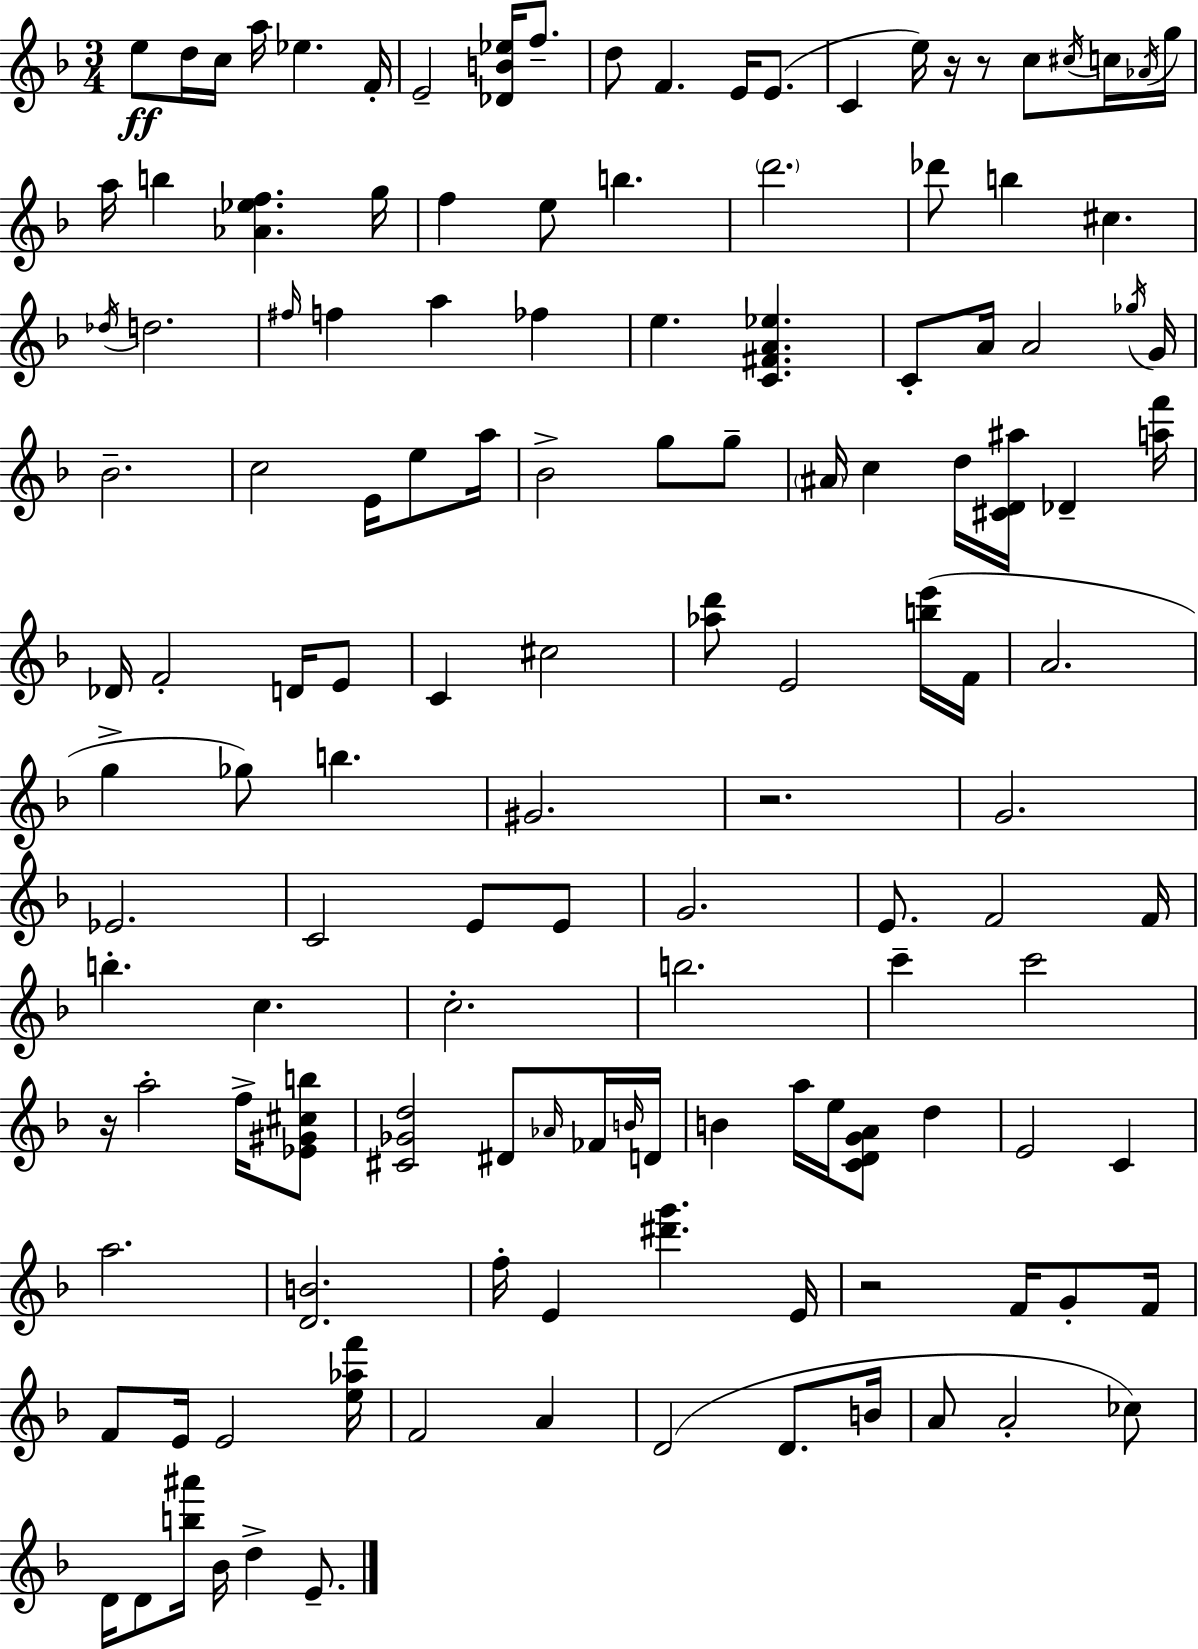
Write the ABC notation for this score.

X:1
T:
M:3/4
L:1/8
K:F
!ff!e d/2 c/2 a/2 _e3 .F/2 | !tenuto!E4 [_D=B_e]/2 !tenuto!f3/2 | d F3 E/2 (E3/2 | C2 e/2) z/2 z c {/^c/2} =c/2 {/_A/2} g/2 |
a/2 =b2 [_A_ef]3 g/2 | f2 e =b3 | d'6 | _d' =b2 ^c3 |
{/_d/2} =d6 | {^f/2} =f2 a2 _f2 | e3 [C^FA_e]3 | .C A/2 A4 {/_g/2} =G/2 |
!tenuto!B6 | c4 E/2 e a/2 | !accent!B4 g !tenuto!g | ^A/2 c2 d/2 [^CD^a]/2 !tenuto!_D2 [=af']/2 |
_D/2 .F4 =D/2 E | C2 ^c4 | [_ad'] E4 ([=be']/2 F/2 | A6 |
!accent!g2 _g) =b3 | ^G6 | z6 | G6 |
_E6 | C4 E E | G6 | E3/2 F4 F/2 |
.=b3 c3 | .c6 | =b6 | !tenuto!c'2 c'4 |
z/2 .a4 !accent!f/2 [_E^G^c=b] | [^C_Gd]4 ^D {_A/2} _F/2 {=B/2} =D/2 | =B2 a/2 e/2 [CDGA] d2 | E4 C2 |
a6 | [D=B]6 | .f/2 E2 [^d'g']3 E/2 | z4 F/2 .G F/2 |
F E/2 E4 [e_af']/2 | F4 A2 | (D4 D3/2 =B/2 | A .A4 _c) |
D/2 D [=b^a']/2 _B/2 !accent!d2 !tenuto!E3/2 |]